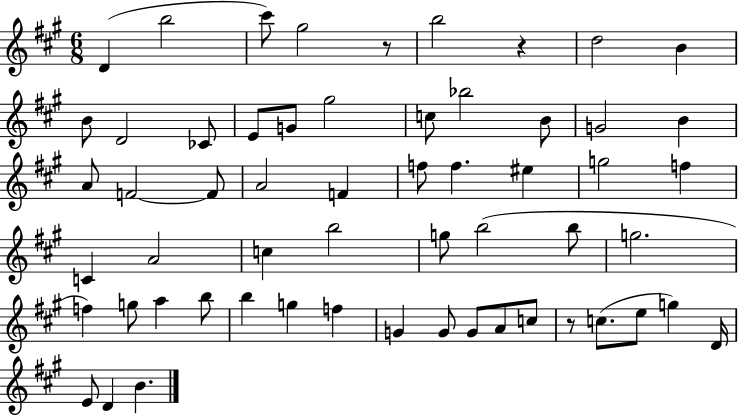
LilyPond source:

{
  \clef treble
  \numericTimeSignature
  \time 6/8
  \key a \major
  d'4( b''2 | cis'''8) gis''2 r8 | b''2 r4 | d''2 b'4 | \break b'8 d'2 ces'8 | e'8 g'8 gis''2 | c''8 bes''2 b'8 | g'2 b'4 | \break a'8 f'2~ f'8 | a'2 f'4 | f''8 f''4. eis''4 | g''2 f''4 | \break c'4 a'2 | c''4 b''2 | g''8 b''2( b''8 | g''2. | \break f''4) g''8 a''4 b''8 | b''4 g''4 f''4 | g'4 g'8 g'8 a'8 c''8 | r8 c''8.( e''8 g''4) d'16 | \break e'8 d'4 b'4. | \bar "|."
}